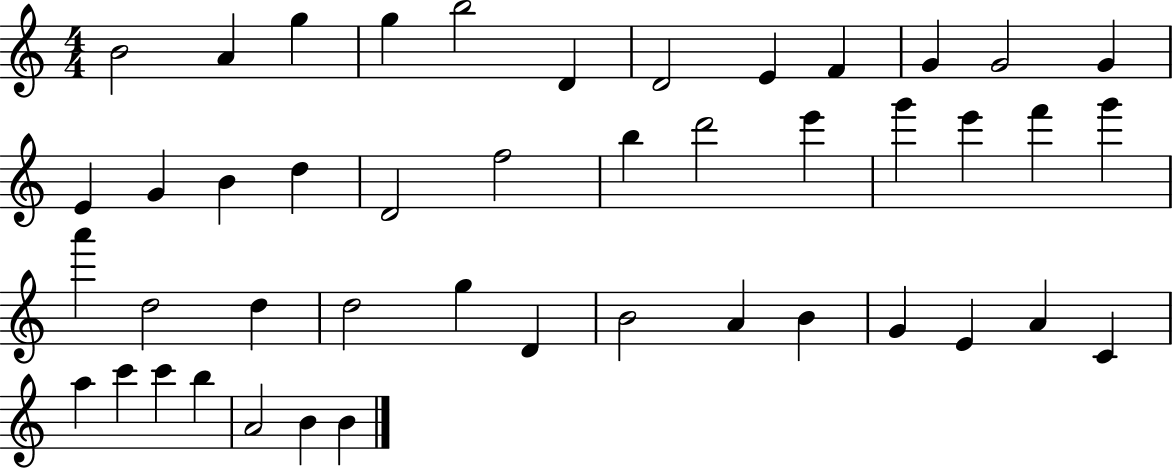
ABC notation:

X:1
T:
M:4/4
L:1/8
K:C
B4 A2 g2 | g2 b4 D2 | D4 E2 F2 | G2 G4 G2 |
E2 G2 B2 d2 | D4 f4 | b2 d'4 e'2 | g'2 e'2 f'2 g'2 |
a'2 d4 d2 | d4 g2 D2 | B4 A2 B2 | G2 E2 A2 C2 |
a2 c'2 c'2 b2 | A4 B2 B2 |]